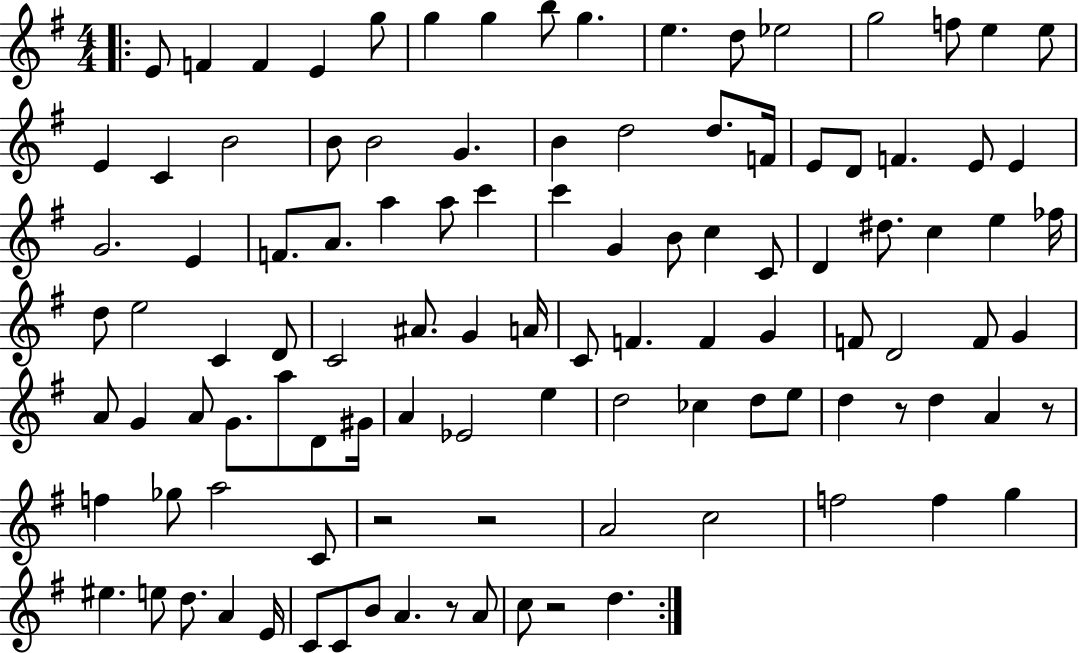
E4/e F4/q F4/q E4/q G5/e G5/q G5/q B5/e G5/q. E5/q. D5/e Eb5/h G5/h F5/e E5/q E5/e E4/q C4/q B4/h B4/e B4/h G4/q. B4/q D5/h D5/e. F4/s E4/e D4/e F4/q. E4/e E4/q G4/h. E4/q F4/e. A4/e. A5/q A5/e C6/q C6/q G4/q B4/e C5/q C4/e D4/q D#5/e. C5/q E5/q Fb5/s D5/e E5/h C4/q D4/e C4/h A#4/e. G4/q A4/s C4/e F4/q. F4/q G4/q F4/e D4/h F4/e G4/q A4/e G4/q A4/e G4/e. A5/e D4/e G#4/s A4/q Eb4/h E5/q D5/h Cb5/q D5/e E5/e D5/q R/e D5/q A4/q R/e F5/q Gb5/e A5/h C4/e R/h R/h A4/h C5/h F5/h F5/q G5/q E#5/q. E5/e D5/e. A4/q E4/s C4/e C4/e B4/e A4/q. R/e A4/e C5/e R/h D5/q.